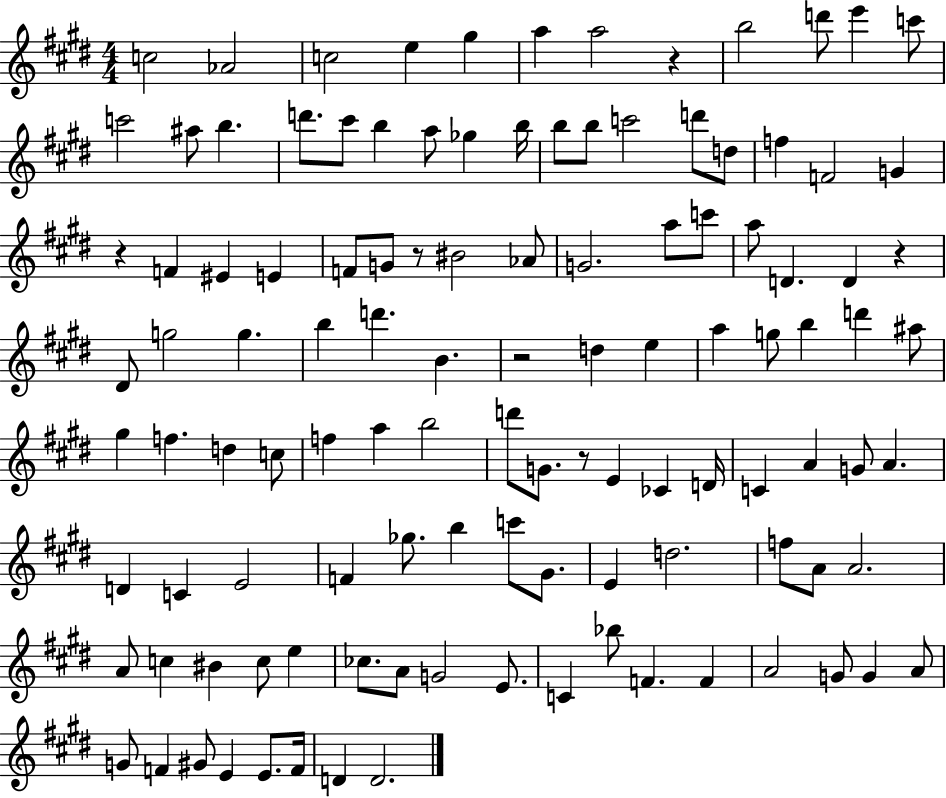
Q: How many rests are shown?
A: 6